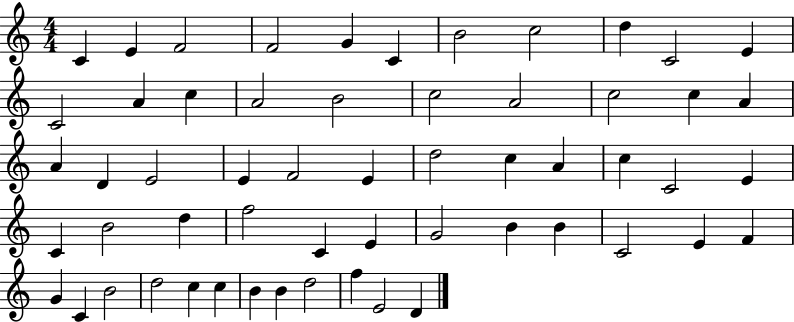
X:1
T:
M:4/4
L:1/8
K:C
C2 E2 F4 | F4 G2 C2 | B4 c4 | d2 C4 E2 |
C4 A2 c2 | A4 B4 | c4 A4 | c4 c2 A2 |
A2 D2 E4 | E2 F4 E2 | d4 c2 A2 | c2 C4 E2 |
C2 B4 d2 | f4 C2 E2 | G4 B2 B2 | C4 E2 F2 |
G2 C2 B4 | d4 c2 c2 | B2 B2 d4 | f2 E4 D2 |]